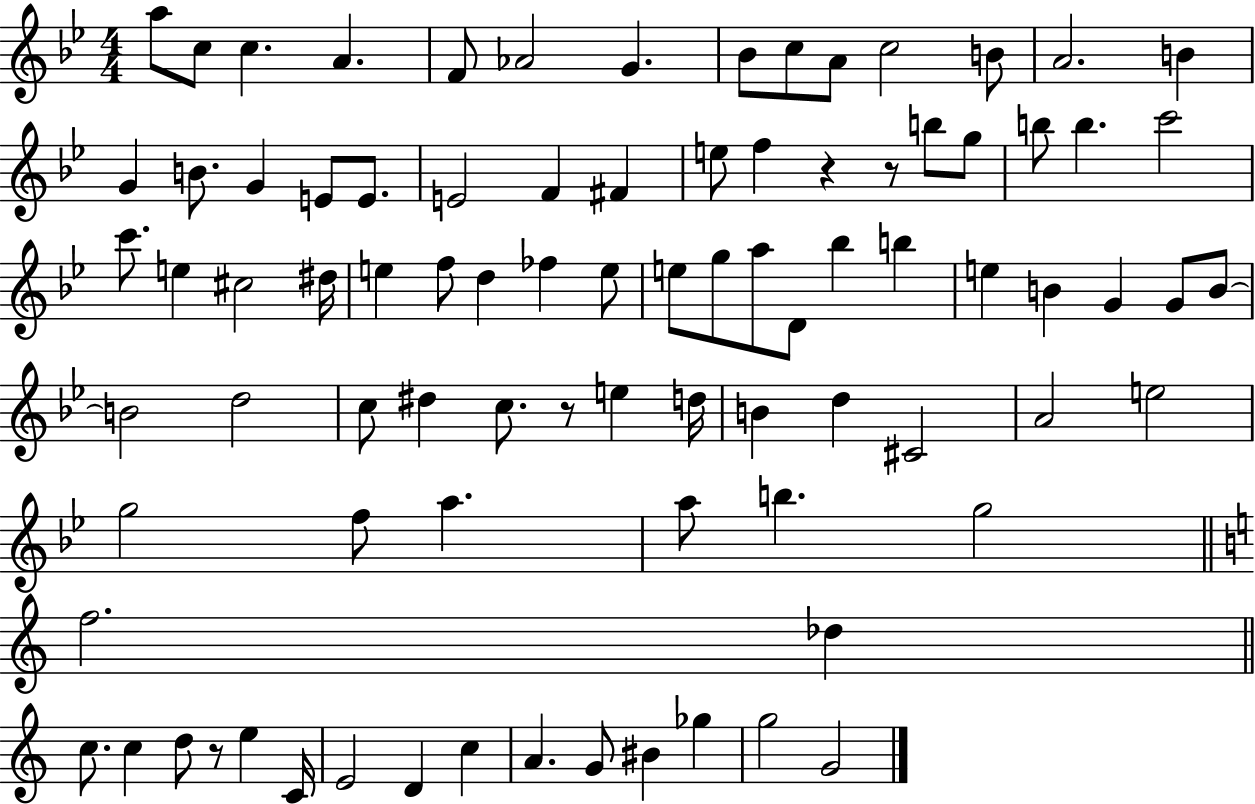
A5/e C5/e C5/q. A4/q. F4/e Ab4/h G4/q. Bb4/e C5/e A4/e C5/h B4/e A4/h. B4/q G4/q B4/e. G4/q E4/e E4/e. E4/h F4/q F#4/q E5/e F5/q R/q R/e B5/e G5/e B5/e B5/q. C6/h C6/e. E5/q C#5/h D#5/s E5/q F5/e D5/q Fb5/q E5/e E5/e G5/e A5/e D4/e Bb5/q B5/q E5/q B4/q G4/q G4/e B4/e B4/h D5/h C5/e D#5/q C5/e. R/e E5/q D5/s B4/q D5/q C#4/h A4/h E5/h G5/h F5/e A5/q. A5/e B5/q. G5/h F5/h. Db5/q C5/e. C5/q D5/e R/e E5/q C4/s E4/h D4/q C5/q A4/q. G4/e B#4/q Gb5/q G5/h G4/h